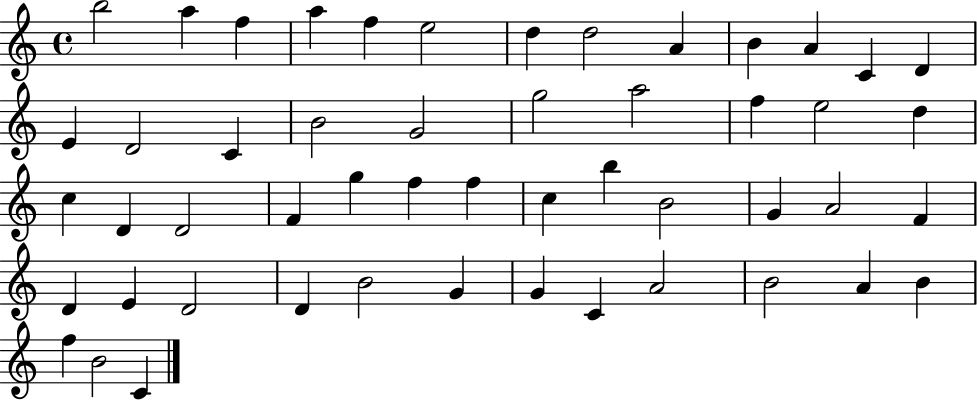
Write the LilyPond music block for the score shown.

{
  \clef treble
  \time 4/4
  \defaultTimeSignature
  \key c \major
  b''2 a''4 f''4 | a''4 f''4 e''2 | d''4 d''2 a'4 | b'4 a'4 c'4 d'4 | \break e'4 d'2 c'4 | b'2 g'2 | g''2 a''2 | f''4 e''2 d''4 | \break c''4 d'4 d'2 | f'4 g''4 f''4 f''4 | c''4 b''4 b'2 | g'4 a'2 f'4 | \break d'4 e'4 d'2 | d'4 b'2 g'4 | g'4 c'4 a'2 | b'2 a'4 b'4 | \break f''4 b'2 c'4 | \bar "|."
}